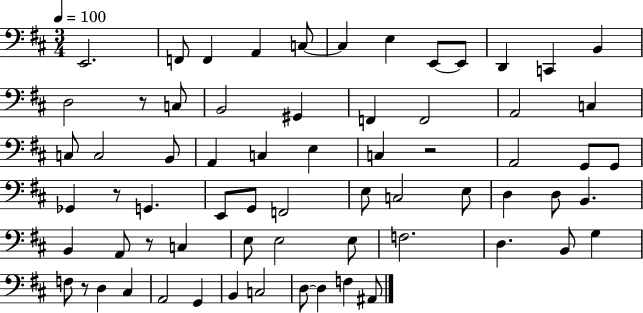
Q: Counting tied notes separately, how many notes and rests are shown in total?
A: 67